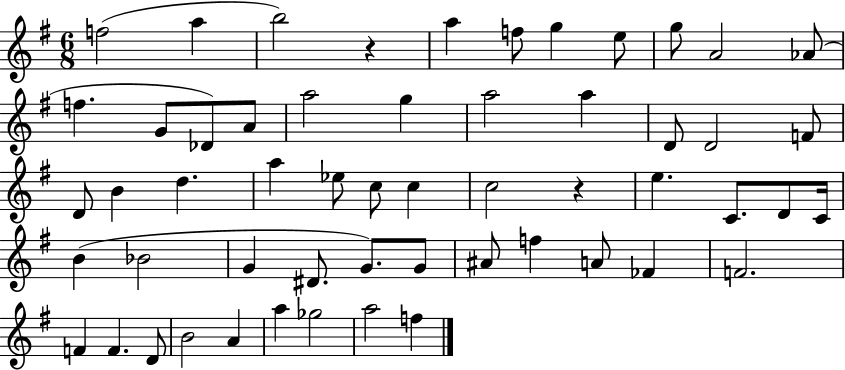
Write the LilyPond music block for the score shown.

{
  \clef treble
  \numericTimeSignature
  \time 6/8
  \key g \major
  f''2( a''4 | b''2) r4 | a''4 f''8 g''4 e''8 | g''8 a'2 aes'8( | \break f''4. g'8 des'8) a'8 | a''2 g''4 | a''2 a''4 | d'8 d'2 f'8 | \break d'8 b'4 d''4. | a''4 ees''8 c''8 c''4 | c''2 r4 | e''4. c'8. d'8 c'16 | \break b'4( bes'2 | g'4 dis'8. g'8.) g'8 | ais'8 f''4 a'8 fes'4 | f'2. | \break f'4 f'4. d'8 | b'2 a'4 | a''4 ges''2 | a''2 f''4 | \break \bar "|."
}